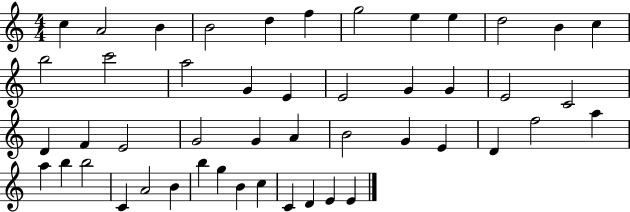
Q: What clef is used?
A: treble